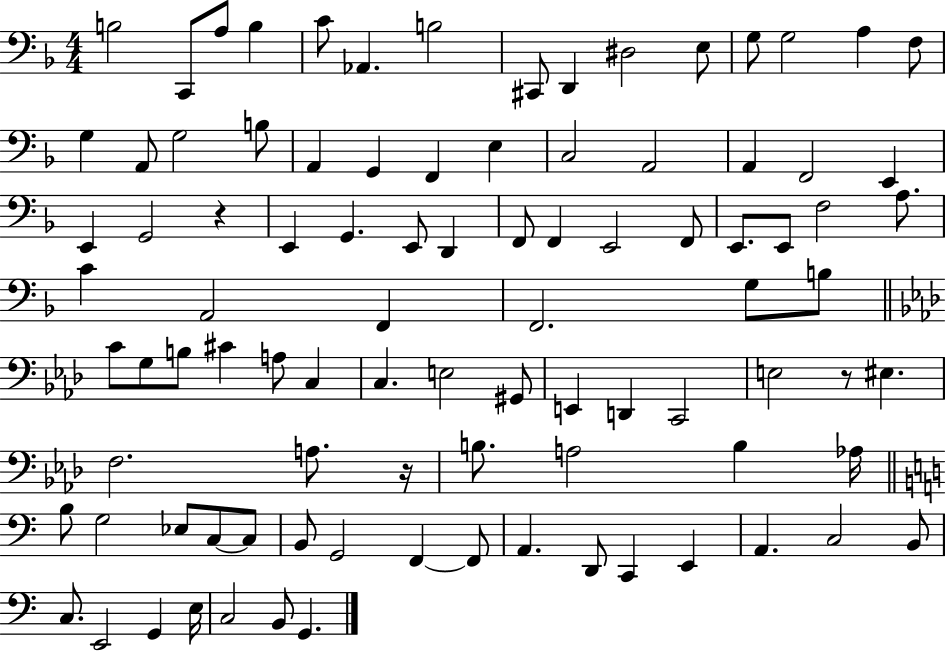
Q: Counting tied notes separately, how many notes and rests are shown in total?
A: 94